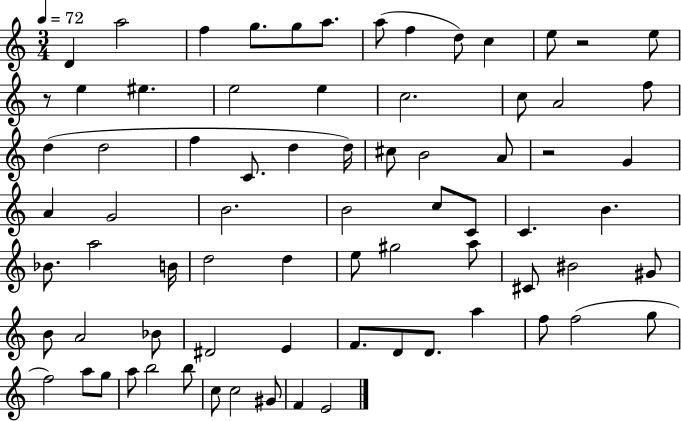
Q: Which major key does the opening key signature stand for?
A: C major